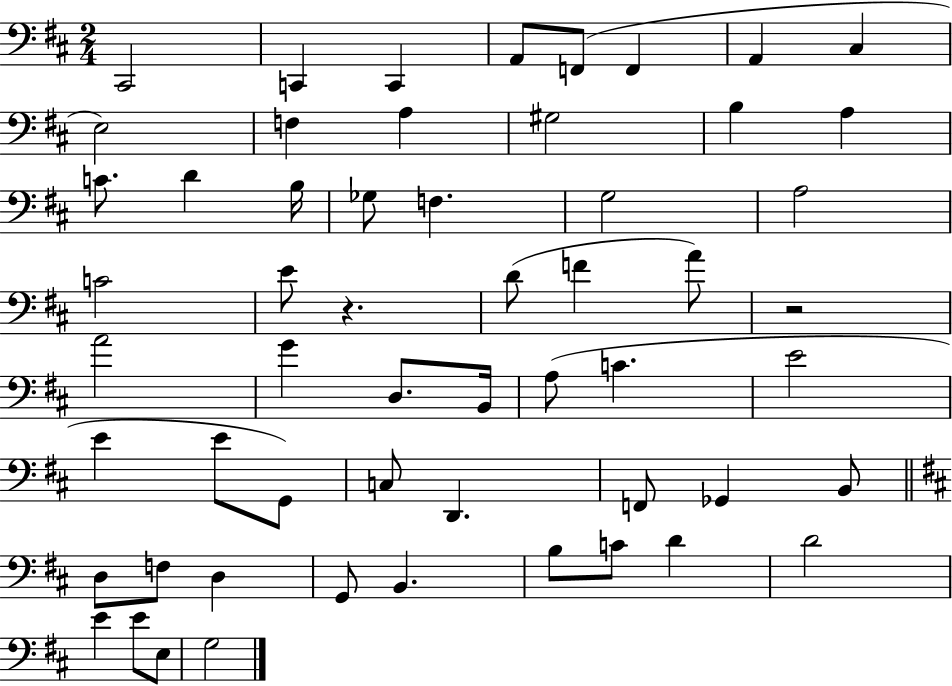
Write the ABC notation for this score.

X:1
T:
M:2/4
L:1/8
K:D clef=bass
C,,4 | =C,,2 =C,,2 | A,, (=F,, =F,,2 | A,,2 C,2 |
E,4) | =F,2 A,2 | ^G,4 | B,2 A,2 |
=C3/2 D2 B,/2 | _G, =F,3 | G,4 | A,4 |
=C4 | E z3 | (D =F2 A) | z4 |
A4 | G2 D,3/2 B,,/2 | (A, =C3 | E4 |
E2 E G,,) | =C, D,,3 | =F,, _G,,2 B,, ||
K:D clef=bass
D, =F, D,2 | G,, B,,3 | B, =C D2 | D4 |
E2 E E, | G,4 |]